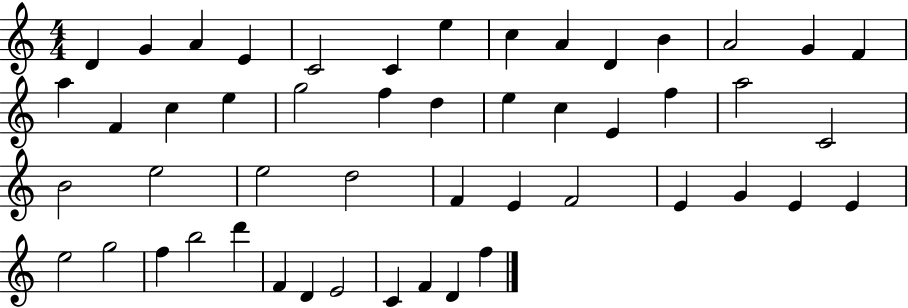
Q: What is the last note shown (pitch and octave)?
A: F5